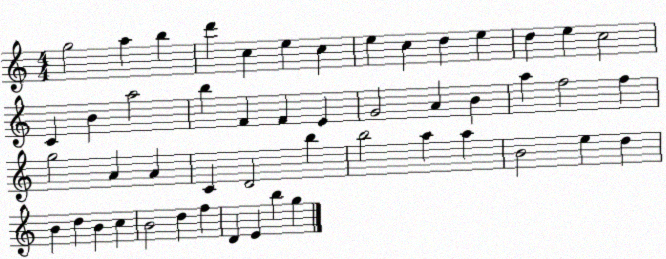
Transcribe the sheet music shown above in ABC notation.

X:1
T:
M:4/4
L:1/8
K:C
g4 a2 b2 | d'2 c2 e2 c2 | e2 c2 d2 e2 | d2 e2 c4 |
C2 B2 a4 | b2 F2 F2 E2 | G4 A2 B2 | a2 f4 f2 |
g4 A2 A2 | C2 D4 b2 | b4 a2 a2 | B4 e2 d2 |
B2 d2 B2 c2 | B4 d2 f2 | D2 E2 b2 g2 |]